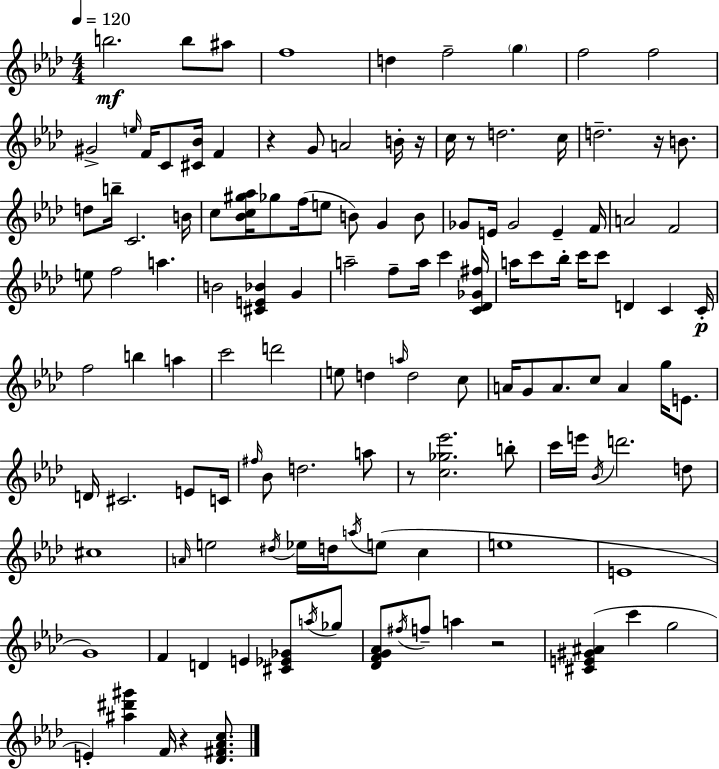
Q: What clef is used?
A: treble